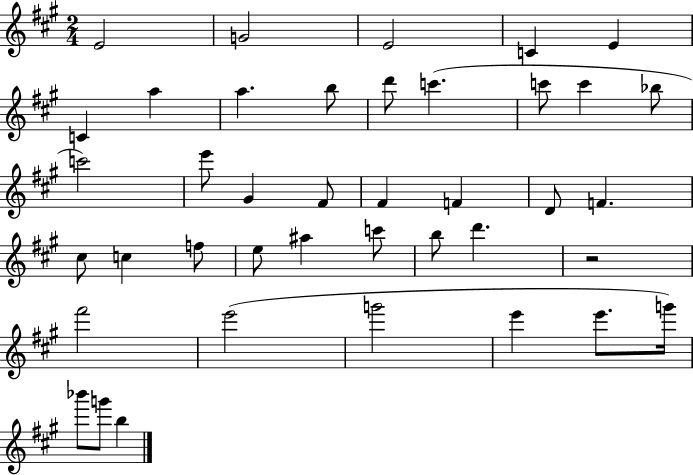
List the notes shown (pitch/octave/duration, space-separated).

E4/h G4/h E4/h C4/q E4/q C4/q A5/q A5/q. B5/e D6/e C6/q. C6/e C6/q Bb5/e C6/h E6/e G#4/q F#4/e F#4/q F4/q D4/e F4/q. C#5/e C5/q F5/e E5/e A#5/q C6/e B5/e D6/q. R/h F#6/h E6/h G6/h E6/q E6/e. G6/s Bb6/e G6/e B5/q